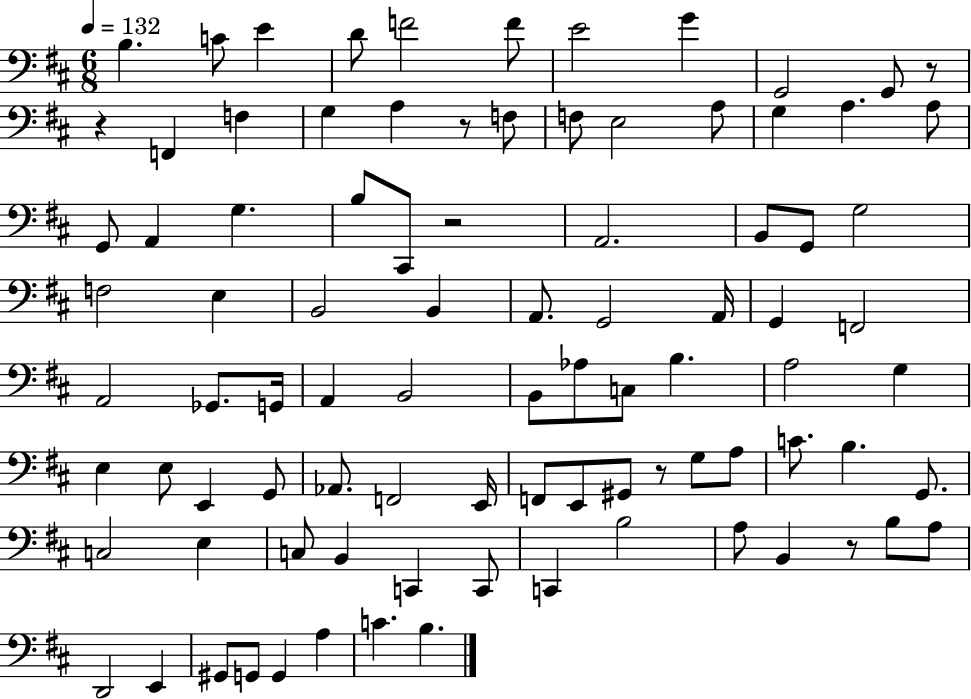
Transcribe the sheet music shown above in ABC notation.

X:1
T:
M:6/8
L:1/8
Q:1/4=132
K:D clef=bass
B,3 =C E2 | D =F4 =F | E4 G2 | G,,4 G,, z |
z2 =F,,2 =F,2 | G,2 A,2 z =F, | =F, E,4 A, | G,2 A,3 A, |
G,, A,,2 G,3 | B, C,, z4 | A,,6 | B,, G,, G,4 |
=F,4 E,2 | B,,4 B,,2 | A,,3/2 G,,4 A,,/2 | G,,2 =F,,4 |
A,,4 _G,,3/2 =G,,/2 | A,,2 B,,4 | B,, _A, =C, B,3 | A,4 G,2 |
E,2 E, E,,2 G,, | _A,,3/2 =F,,4 E,,/2 | =F,, E,, ^G,, z =G, A, | =C3/2 B,3 G,,3/2 |
=C,4 E,2 | =C, B,,2 =C,,2 =C,, | =C,,2 B,4 | A, B,,2 z B, A, |
D,,4 E,,2 | ^G,, =G,, =G,,2 A,2 | =C3 B,3 |]